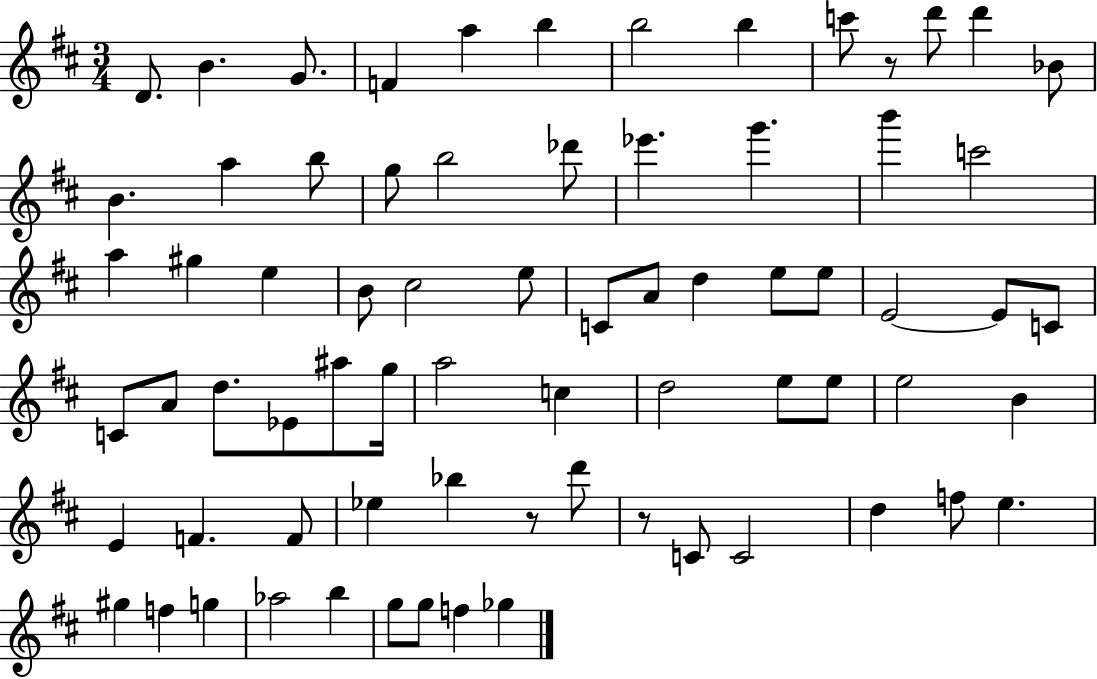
X:1
T:
M:3/4
L:1/8
K:D
D3/2 B3 G3/2 | =F2 a2 b2 | b4 b2 | =c' z d' d'2 _B |
B3 a2 b | g b4 _d' | _e'3 g'3 | b'2 =c'4 |
a2 ^g2 e2 | B c4 e | =C A d2 e e | E4- E =C |
=C A d3/2 _E ^a g/2 | a4 =c2 | d4 e e | e4 B2 |
E2 =F3 =F | _e2 _b2 z d' | z =C =C4 | d2 =f e3 |
^g2 =f2 =g2 | _a4 b2 | g g =f2 _g2 |]